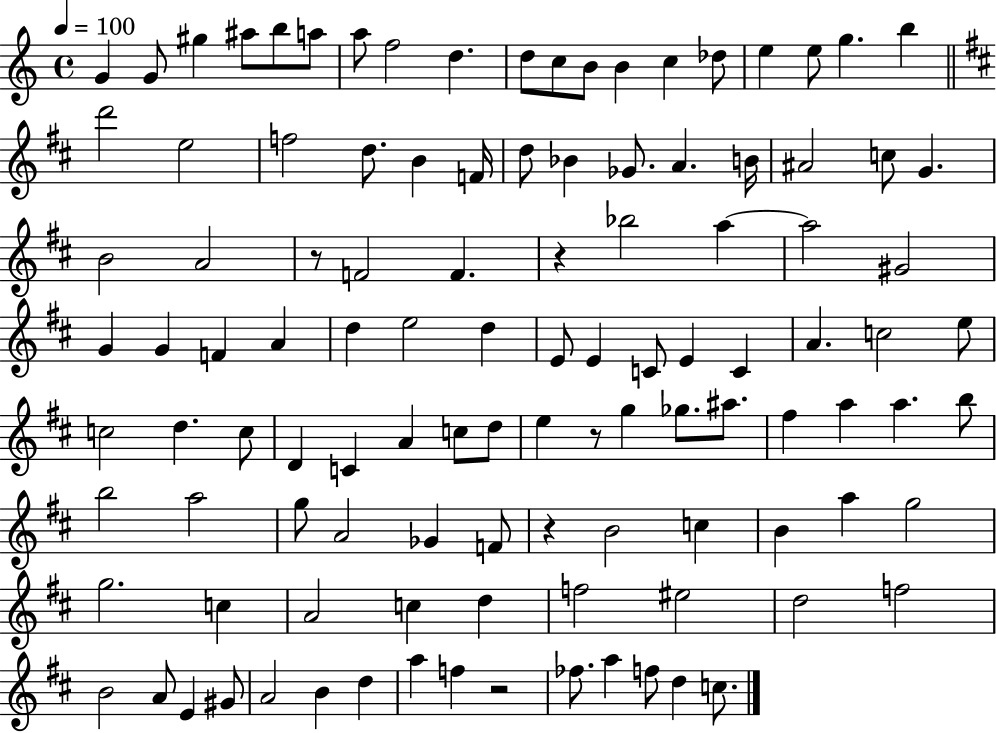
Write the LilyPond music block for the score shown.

{
  \clef treble
  \time 4/4
  \defaultTimeSignature
  \key c \major
  \tempo 4 = 100
  g'4 g'8 gis''4 ais''8 b''8 a''8 | a''8 f''2 d''4. | d''8 c''8 b'8 b'4 c''4 des''8 | e''4 e''8 g''4. b''4 | \break \bar "||" \break \key b \minor d'''2 e''2 | f''2 d''8. b'4 f'16 | d''8 bes'4 ges'8. a'4. b'16 | ais'2 c''8 g'4. | \break b'2 a'2 | r8 f'2 f'4. | r4 bes''2 a''4~ | a''2 gis'2 | \break g'4 g'4 f'4 a'4 | d''4 e''2 d''4 | e'8 e'4 c'8 e'4 c'4 | a'4. c''2 e''8 | \break c''2 d''4. c''8 | d'4 c'4 a'4 c''8 d''8 | e''4 r8 g''4 ges''8. ais''8. | fis''4 a''4 a''4. b''8 | \break b''2 a''2 | g''8 a'2 ges'4 f'8 | r4 b'2 c''4 | b'4 a''4 g''2 | \break g''2. c''4 | a'2 c''4 d''4 | f''2 eis''2 | d''2 f''2 | \break b'2 a'8 e'4 gis'8 | a'2 b'4 d''4 | a''4 f''4 r2 | fes''8. a''4 f''8 d''4 c''8. | \break \bar "|."
}